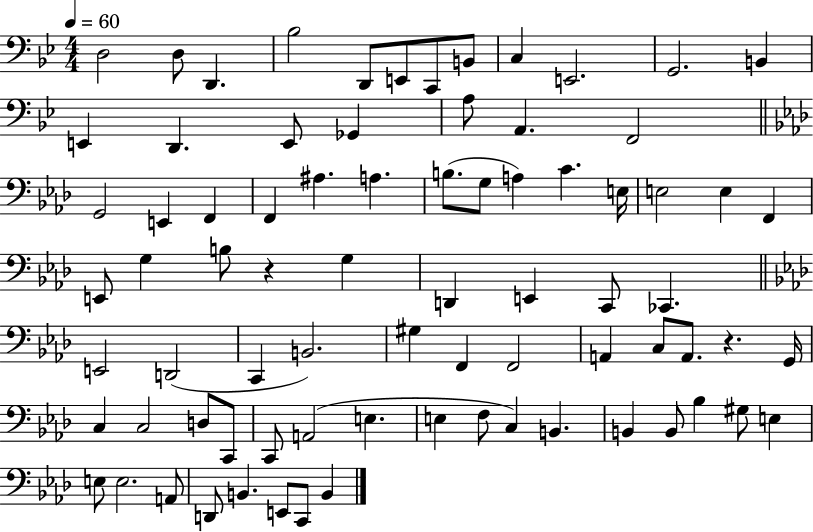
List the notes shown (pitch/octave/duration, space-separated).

D3/h D3/e D2/q. Bb3/h D2/e E2/e C2/e B2/e C3/q E2/h. G2/h. B2/q E2/q D2/q. E2/e Gb2/q A3/e A2/q. F2/h G2/h E2/q F2/q F2/q A#3/q. A3/q. B3/e. G3/e A3/q C4/q. E3/s E3/h E3/q F2/q E2/e G3/q B3/e R/q G3/q D2/q E2/q C2/e Cb2/q. E2/h D2/h C2/q B2/h. G#3/q F2/q F2/h A2/q C3/e A2/e. R/q. G2/s C3/q C3/h D3/e C2/e C2/e A2/h E3/q. E3/q F3/e C3/q B2/q. B2/q B2/e Bb3/q G#3/e E3/q E3/e E3/h. A2/e D2/e B2/q. E2/e C2/e B2/q